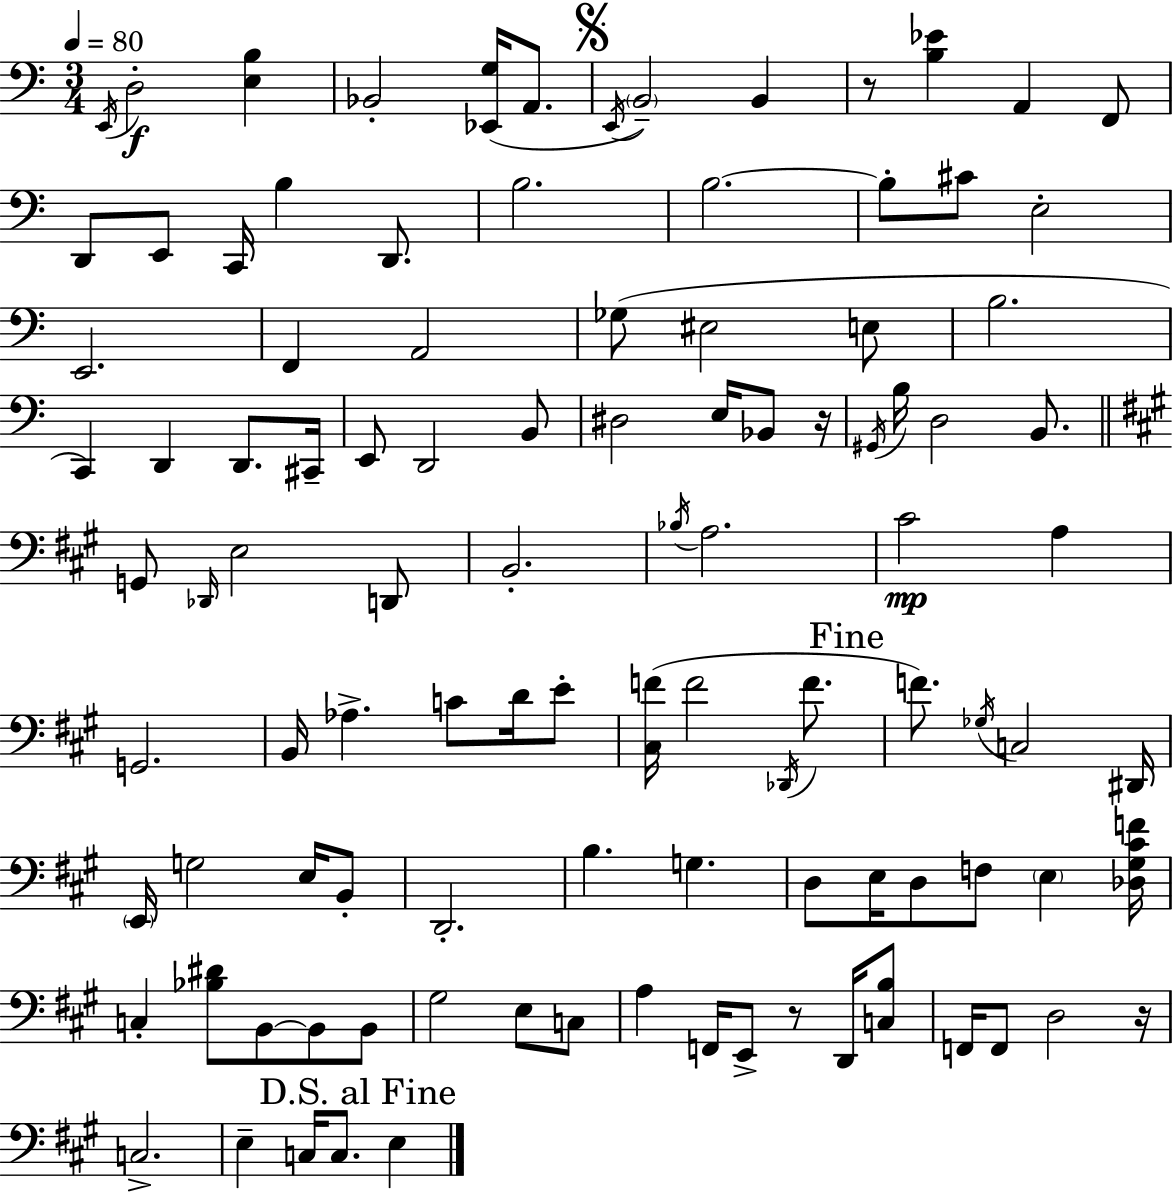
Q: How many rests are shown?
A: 4